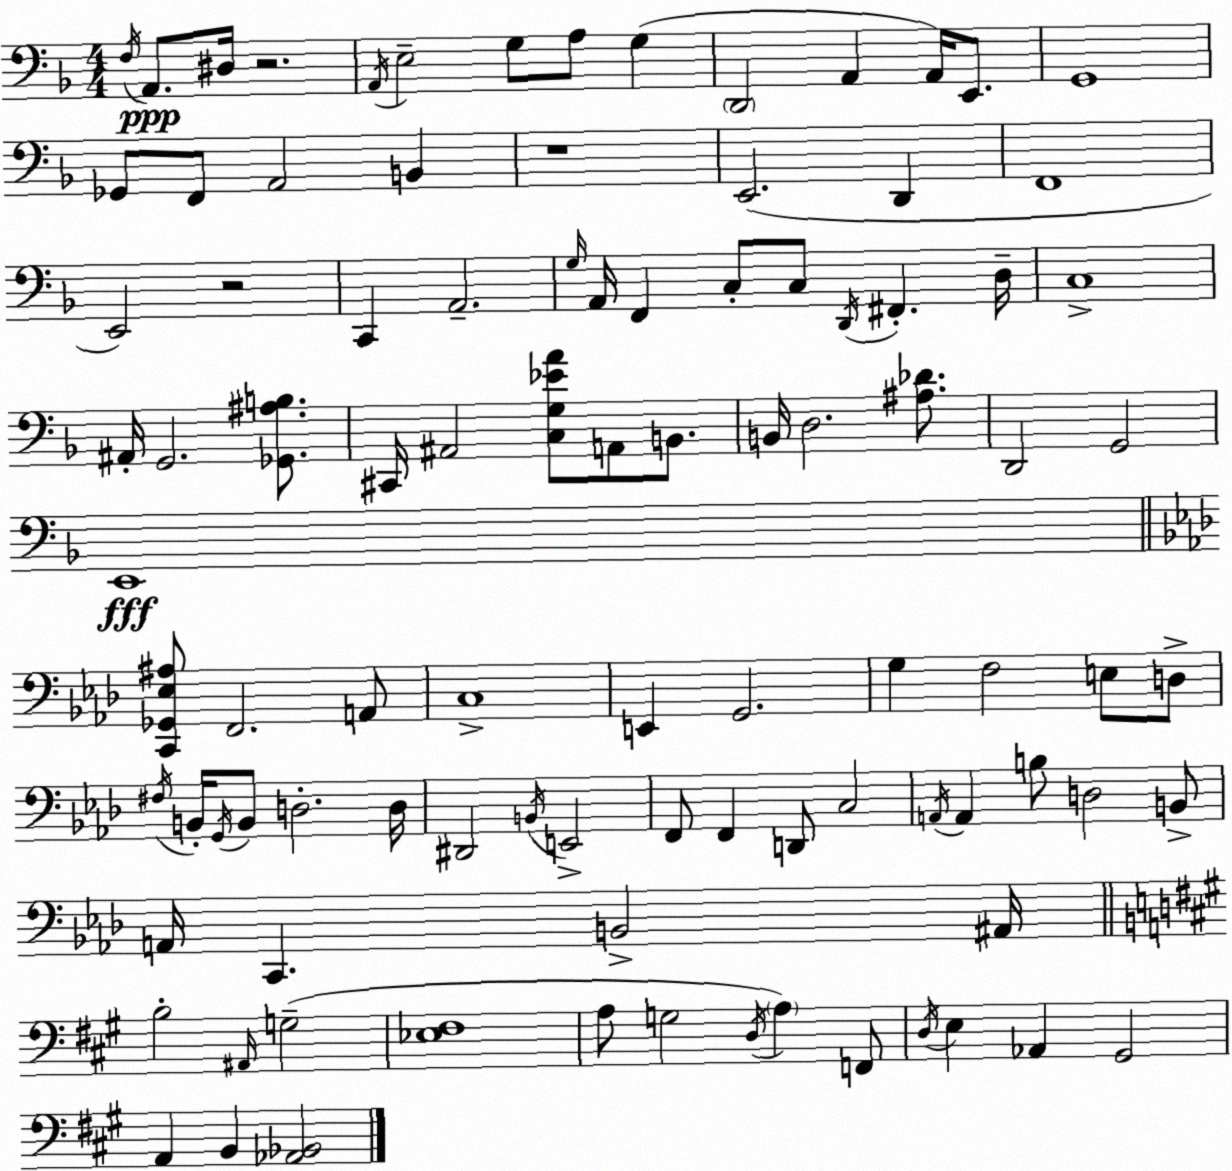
X:1
T:
M:4/4
L:1/8
K:Dm clef=bass
{/F,/2} !ppp!A,,3/2 ^D,/2 z6 | {/A,,/2} !tenuto!E,4 G, A, (G,2 | D,,4 A,,2 A,,/2) E,,3/2 | G,,8 |
_G,, F,, A,,4 =B,,2 | z8 | (E,,6 D,,2 | F,,8 |
E,,4) z4 | C,,2 !tenuto!A,,6 | {G,/2} A,,/2 F,,2 .C, C, {/D,,/2} .^F,,3 !tenuto!D,/2 | !accent!C,8 |
.^A,,/2 G,,6 [_G,,^A,=B,]3/2 | ^C,,/2 ^A,,4 [=C,G,_E=A] =A,, =B,,3/2 | =B,,/2 D,6 [^A,_D]3/2 | D,,4 G,,4 |
!fff!E,,8 ||
K:Fm clef=bass
[C,,_G,,E,^A,] F,,6 =A,, | !accent!C,8 | =E,,2 G,,6 | G,2 F,4 =E, !accent!=D, |
{/^F,/2} .=B,,/2 {/G,,/2} =B,, .=D,6 =D,/2 | ^D,,4 {/=B,,/2} !accent!=E,,4 | F,, F,,2 =D,, C,4 | {/=A,,/2} =A,,2 =B, =D,4 !accent!=B,, |
=A,,/2 C,,3 !accent!=B,,4 ^A,,/2 ||
K:A clef=bass
.B,4 {^A,,/2} (!tenuto!=G,4 | [_E,F,]8 | A, =G,4 {/D,/2} A,2) =F,, | {/D,/2} E,2 _A,,2 G,,4 |
A,,2 B,,2 [_A,,_B,,]4 |]